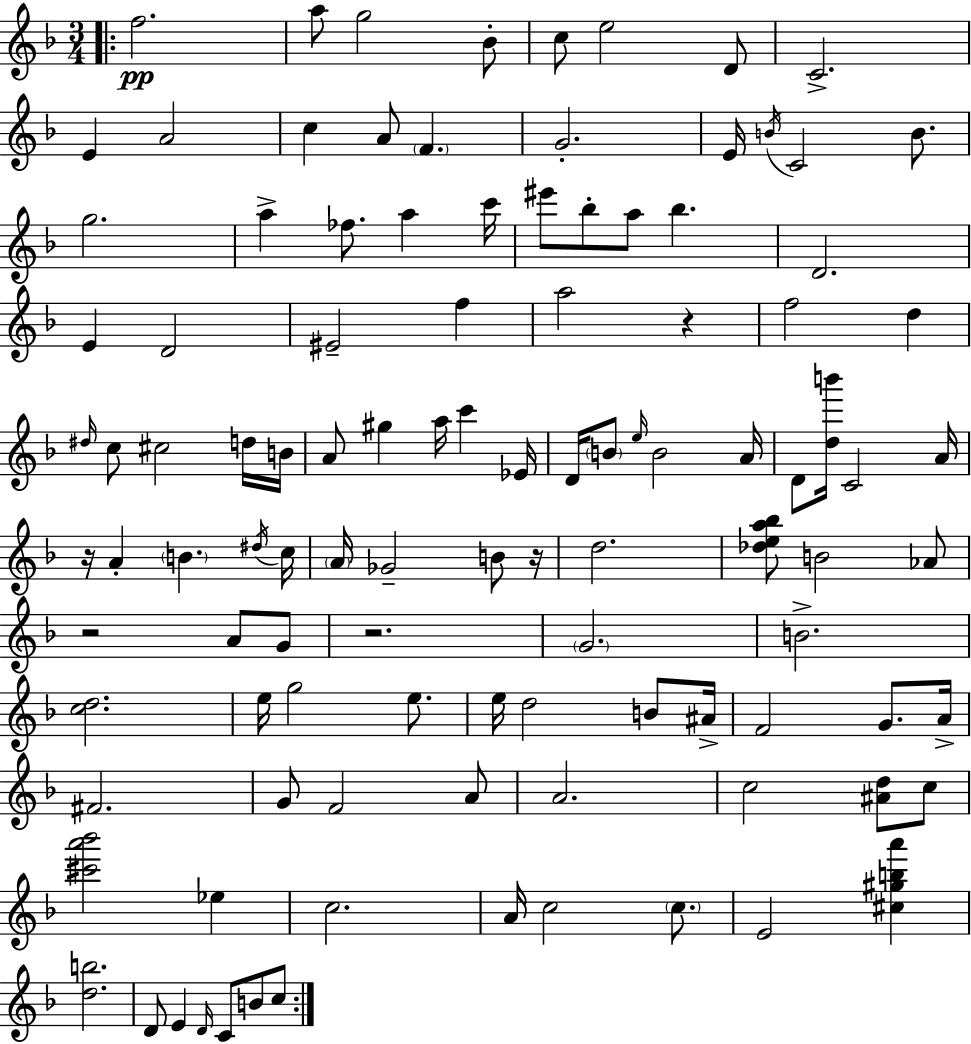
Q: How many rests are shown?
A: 5